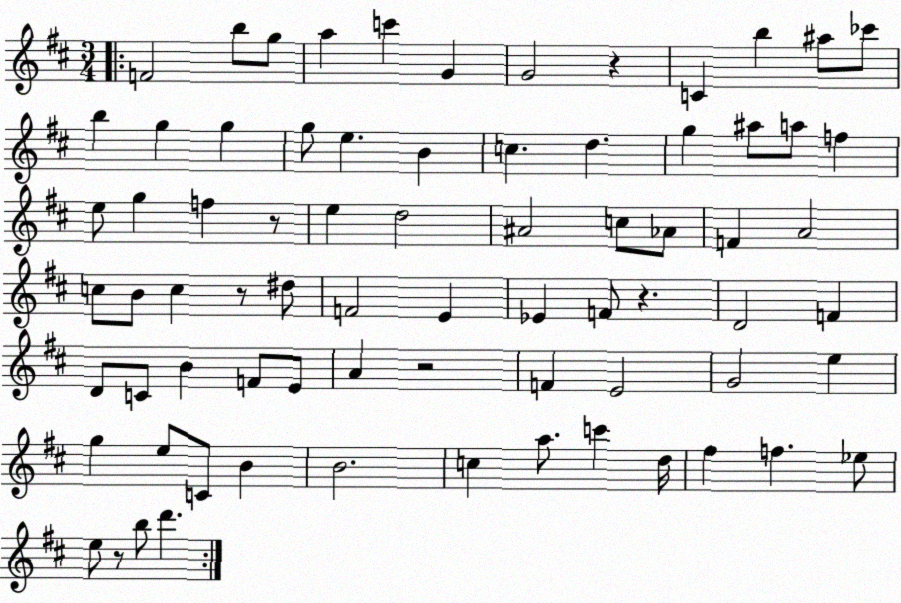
X:1
T:
M:3/4
L:1/8
K:D
|: =F4 b g | a2 =c'2 G2 | G4 z2 | =C2 b2 ^a _c' |
b2 g2 g2 | g e3 B2 | =c3 d3 | g2 ^a =a =f2 |
e g2 =f2 z | e2 d4 | ^A4 =c _A | =F2 A4 |
=c B =c2 z ^d | =F4 E2 | _E2 =F z3 | D4 =F2 |
D =C B2 =F E | A2 z4 | =F2 E4 | G4 e2 |
g2 e =C B2 | B6 | =c2 a3/2 =c'2 d/2 | f2 =f3 _e |
e z b d'3 :|